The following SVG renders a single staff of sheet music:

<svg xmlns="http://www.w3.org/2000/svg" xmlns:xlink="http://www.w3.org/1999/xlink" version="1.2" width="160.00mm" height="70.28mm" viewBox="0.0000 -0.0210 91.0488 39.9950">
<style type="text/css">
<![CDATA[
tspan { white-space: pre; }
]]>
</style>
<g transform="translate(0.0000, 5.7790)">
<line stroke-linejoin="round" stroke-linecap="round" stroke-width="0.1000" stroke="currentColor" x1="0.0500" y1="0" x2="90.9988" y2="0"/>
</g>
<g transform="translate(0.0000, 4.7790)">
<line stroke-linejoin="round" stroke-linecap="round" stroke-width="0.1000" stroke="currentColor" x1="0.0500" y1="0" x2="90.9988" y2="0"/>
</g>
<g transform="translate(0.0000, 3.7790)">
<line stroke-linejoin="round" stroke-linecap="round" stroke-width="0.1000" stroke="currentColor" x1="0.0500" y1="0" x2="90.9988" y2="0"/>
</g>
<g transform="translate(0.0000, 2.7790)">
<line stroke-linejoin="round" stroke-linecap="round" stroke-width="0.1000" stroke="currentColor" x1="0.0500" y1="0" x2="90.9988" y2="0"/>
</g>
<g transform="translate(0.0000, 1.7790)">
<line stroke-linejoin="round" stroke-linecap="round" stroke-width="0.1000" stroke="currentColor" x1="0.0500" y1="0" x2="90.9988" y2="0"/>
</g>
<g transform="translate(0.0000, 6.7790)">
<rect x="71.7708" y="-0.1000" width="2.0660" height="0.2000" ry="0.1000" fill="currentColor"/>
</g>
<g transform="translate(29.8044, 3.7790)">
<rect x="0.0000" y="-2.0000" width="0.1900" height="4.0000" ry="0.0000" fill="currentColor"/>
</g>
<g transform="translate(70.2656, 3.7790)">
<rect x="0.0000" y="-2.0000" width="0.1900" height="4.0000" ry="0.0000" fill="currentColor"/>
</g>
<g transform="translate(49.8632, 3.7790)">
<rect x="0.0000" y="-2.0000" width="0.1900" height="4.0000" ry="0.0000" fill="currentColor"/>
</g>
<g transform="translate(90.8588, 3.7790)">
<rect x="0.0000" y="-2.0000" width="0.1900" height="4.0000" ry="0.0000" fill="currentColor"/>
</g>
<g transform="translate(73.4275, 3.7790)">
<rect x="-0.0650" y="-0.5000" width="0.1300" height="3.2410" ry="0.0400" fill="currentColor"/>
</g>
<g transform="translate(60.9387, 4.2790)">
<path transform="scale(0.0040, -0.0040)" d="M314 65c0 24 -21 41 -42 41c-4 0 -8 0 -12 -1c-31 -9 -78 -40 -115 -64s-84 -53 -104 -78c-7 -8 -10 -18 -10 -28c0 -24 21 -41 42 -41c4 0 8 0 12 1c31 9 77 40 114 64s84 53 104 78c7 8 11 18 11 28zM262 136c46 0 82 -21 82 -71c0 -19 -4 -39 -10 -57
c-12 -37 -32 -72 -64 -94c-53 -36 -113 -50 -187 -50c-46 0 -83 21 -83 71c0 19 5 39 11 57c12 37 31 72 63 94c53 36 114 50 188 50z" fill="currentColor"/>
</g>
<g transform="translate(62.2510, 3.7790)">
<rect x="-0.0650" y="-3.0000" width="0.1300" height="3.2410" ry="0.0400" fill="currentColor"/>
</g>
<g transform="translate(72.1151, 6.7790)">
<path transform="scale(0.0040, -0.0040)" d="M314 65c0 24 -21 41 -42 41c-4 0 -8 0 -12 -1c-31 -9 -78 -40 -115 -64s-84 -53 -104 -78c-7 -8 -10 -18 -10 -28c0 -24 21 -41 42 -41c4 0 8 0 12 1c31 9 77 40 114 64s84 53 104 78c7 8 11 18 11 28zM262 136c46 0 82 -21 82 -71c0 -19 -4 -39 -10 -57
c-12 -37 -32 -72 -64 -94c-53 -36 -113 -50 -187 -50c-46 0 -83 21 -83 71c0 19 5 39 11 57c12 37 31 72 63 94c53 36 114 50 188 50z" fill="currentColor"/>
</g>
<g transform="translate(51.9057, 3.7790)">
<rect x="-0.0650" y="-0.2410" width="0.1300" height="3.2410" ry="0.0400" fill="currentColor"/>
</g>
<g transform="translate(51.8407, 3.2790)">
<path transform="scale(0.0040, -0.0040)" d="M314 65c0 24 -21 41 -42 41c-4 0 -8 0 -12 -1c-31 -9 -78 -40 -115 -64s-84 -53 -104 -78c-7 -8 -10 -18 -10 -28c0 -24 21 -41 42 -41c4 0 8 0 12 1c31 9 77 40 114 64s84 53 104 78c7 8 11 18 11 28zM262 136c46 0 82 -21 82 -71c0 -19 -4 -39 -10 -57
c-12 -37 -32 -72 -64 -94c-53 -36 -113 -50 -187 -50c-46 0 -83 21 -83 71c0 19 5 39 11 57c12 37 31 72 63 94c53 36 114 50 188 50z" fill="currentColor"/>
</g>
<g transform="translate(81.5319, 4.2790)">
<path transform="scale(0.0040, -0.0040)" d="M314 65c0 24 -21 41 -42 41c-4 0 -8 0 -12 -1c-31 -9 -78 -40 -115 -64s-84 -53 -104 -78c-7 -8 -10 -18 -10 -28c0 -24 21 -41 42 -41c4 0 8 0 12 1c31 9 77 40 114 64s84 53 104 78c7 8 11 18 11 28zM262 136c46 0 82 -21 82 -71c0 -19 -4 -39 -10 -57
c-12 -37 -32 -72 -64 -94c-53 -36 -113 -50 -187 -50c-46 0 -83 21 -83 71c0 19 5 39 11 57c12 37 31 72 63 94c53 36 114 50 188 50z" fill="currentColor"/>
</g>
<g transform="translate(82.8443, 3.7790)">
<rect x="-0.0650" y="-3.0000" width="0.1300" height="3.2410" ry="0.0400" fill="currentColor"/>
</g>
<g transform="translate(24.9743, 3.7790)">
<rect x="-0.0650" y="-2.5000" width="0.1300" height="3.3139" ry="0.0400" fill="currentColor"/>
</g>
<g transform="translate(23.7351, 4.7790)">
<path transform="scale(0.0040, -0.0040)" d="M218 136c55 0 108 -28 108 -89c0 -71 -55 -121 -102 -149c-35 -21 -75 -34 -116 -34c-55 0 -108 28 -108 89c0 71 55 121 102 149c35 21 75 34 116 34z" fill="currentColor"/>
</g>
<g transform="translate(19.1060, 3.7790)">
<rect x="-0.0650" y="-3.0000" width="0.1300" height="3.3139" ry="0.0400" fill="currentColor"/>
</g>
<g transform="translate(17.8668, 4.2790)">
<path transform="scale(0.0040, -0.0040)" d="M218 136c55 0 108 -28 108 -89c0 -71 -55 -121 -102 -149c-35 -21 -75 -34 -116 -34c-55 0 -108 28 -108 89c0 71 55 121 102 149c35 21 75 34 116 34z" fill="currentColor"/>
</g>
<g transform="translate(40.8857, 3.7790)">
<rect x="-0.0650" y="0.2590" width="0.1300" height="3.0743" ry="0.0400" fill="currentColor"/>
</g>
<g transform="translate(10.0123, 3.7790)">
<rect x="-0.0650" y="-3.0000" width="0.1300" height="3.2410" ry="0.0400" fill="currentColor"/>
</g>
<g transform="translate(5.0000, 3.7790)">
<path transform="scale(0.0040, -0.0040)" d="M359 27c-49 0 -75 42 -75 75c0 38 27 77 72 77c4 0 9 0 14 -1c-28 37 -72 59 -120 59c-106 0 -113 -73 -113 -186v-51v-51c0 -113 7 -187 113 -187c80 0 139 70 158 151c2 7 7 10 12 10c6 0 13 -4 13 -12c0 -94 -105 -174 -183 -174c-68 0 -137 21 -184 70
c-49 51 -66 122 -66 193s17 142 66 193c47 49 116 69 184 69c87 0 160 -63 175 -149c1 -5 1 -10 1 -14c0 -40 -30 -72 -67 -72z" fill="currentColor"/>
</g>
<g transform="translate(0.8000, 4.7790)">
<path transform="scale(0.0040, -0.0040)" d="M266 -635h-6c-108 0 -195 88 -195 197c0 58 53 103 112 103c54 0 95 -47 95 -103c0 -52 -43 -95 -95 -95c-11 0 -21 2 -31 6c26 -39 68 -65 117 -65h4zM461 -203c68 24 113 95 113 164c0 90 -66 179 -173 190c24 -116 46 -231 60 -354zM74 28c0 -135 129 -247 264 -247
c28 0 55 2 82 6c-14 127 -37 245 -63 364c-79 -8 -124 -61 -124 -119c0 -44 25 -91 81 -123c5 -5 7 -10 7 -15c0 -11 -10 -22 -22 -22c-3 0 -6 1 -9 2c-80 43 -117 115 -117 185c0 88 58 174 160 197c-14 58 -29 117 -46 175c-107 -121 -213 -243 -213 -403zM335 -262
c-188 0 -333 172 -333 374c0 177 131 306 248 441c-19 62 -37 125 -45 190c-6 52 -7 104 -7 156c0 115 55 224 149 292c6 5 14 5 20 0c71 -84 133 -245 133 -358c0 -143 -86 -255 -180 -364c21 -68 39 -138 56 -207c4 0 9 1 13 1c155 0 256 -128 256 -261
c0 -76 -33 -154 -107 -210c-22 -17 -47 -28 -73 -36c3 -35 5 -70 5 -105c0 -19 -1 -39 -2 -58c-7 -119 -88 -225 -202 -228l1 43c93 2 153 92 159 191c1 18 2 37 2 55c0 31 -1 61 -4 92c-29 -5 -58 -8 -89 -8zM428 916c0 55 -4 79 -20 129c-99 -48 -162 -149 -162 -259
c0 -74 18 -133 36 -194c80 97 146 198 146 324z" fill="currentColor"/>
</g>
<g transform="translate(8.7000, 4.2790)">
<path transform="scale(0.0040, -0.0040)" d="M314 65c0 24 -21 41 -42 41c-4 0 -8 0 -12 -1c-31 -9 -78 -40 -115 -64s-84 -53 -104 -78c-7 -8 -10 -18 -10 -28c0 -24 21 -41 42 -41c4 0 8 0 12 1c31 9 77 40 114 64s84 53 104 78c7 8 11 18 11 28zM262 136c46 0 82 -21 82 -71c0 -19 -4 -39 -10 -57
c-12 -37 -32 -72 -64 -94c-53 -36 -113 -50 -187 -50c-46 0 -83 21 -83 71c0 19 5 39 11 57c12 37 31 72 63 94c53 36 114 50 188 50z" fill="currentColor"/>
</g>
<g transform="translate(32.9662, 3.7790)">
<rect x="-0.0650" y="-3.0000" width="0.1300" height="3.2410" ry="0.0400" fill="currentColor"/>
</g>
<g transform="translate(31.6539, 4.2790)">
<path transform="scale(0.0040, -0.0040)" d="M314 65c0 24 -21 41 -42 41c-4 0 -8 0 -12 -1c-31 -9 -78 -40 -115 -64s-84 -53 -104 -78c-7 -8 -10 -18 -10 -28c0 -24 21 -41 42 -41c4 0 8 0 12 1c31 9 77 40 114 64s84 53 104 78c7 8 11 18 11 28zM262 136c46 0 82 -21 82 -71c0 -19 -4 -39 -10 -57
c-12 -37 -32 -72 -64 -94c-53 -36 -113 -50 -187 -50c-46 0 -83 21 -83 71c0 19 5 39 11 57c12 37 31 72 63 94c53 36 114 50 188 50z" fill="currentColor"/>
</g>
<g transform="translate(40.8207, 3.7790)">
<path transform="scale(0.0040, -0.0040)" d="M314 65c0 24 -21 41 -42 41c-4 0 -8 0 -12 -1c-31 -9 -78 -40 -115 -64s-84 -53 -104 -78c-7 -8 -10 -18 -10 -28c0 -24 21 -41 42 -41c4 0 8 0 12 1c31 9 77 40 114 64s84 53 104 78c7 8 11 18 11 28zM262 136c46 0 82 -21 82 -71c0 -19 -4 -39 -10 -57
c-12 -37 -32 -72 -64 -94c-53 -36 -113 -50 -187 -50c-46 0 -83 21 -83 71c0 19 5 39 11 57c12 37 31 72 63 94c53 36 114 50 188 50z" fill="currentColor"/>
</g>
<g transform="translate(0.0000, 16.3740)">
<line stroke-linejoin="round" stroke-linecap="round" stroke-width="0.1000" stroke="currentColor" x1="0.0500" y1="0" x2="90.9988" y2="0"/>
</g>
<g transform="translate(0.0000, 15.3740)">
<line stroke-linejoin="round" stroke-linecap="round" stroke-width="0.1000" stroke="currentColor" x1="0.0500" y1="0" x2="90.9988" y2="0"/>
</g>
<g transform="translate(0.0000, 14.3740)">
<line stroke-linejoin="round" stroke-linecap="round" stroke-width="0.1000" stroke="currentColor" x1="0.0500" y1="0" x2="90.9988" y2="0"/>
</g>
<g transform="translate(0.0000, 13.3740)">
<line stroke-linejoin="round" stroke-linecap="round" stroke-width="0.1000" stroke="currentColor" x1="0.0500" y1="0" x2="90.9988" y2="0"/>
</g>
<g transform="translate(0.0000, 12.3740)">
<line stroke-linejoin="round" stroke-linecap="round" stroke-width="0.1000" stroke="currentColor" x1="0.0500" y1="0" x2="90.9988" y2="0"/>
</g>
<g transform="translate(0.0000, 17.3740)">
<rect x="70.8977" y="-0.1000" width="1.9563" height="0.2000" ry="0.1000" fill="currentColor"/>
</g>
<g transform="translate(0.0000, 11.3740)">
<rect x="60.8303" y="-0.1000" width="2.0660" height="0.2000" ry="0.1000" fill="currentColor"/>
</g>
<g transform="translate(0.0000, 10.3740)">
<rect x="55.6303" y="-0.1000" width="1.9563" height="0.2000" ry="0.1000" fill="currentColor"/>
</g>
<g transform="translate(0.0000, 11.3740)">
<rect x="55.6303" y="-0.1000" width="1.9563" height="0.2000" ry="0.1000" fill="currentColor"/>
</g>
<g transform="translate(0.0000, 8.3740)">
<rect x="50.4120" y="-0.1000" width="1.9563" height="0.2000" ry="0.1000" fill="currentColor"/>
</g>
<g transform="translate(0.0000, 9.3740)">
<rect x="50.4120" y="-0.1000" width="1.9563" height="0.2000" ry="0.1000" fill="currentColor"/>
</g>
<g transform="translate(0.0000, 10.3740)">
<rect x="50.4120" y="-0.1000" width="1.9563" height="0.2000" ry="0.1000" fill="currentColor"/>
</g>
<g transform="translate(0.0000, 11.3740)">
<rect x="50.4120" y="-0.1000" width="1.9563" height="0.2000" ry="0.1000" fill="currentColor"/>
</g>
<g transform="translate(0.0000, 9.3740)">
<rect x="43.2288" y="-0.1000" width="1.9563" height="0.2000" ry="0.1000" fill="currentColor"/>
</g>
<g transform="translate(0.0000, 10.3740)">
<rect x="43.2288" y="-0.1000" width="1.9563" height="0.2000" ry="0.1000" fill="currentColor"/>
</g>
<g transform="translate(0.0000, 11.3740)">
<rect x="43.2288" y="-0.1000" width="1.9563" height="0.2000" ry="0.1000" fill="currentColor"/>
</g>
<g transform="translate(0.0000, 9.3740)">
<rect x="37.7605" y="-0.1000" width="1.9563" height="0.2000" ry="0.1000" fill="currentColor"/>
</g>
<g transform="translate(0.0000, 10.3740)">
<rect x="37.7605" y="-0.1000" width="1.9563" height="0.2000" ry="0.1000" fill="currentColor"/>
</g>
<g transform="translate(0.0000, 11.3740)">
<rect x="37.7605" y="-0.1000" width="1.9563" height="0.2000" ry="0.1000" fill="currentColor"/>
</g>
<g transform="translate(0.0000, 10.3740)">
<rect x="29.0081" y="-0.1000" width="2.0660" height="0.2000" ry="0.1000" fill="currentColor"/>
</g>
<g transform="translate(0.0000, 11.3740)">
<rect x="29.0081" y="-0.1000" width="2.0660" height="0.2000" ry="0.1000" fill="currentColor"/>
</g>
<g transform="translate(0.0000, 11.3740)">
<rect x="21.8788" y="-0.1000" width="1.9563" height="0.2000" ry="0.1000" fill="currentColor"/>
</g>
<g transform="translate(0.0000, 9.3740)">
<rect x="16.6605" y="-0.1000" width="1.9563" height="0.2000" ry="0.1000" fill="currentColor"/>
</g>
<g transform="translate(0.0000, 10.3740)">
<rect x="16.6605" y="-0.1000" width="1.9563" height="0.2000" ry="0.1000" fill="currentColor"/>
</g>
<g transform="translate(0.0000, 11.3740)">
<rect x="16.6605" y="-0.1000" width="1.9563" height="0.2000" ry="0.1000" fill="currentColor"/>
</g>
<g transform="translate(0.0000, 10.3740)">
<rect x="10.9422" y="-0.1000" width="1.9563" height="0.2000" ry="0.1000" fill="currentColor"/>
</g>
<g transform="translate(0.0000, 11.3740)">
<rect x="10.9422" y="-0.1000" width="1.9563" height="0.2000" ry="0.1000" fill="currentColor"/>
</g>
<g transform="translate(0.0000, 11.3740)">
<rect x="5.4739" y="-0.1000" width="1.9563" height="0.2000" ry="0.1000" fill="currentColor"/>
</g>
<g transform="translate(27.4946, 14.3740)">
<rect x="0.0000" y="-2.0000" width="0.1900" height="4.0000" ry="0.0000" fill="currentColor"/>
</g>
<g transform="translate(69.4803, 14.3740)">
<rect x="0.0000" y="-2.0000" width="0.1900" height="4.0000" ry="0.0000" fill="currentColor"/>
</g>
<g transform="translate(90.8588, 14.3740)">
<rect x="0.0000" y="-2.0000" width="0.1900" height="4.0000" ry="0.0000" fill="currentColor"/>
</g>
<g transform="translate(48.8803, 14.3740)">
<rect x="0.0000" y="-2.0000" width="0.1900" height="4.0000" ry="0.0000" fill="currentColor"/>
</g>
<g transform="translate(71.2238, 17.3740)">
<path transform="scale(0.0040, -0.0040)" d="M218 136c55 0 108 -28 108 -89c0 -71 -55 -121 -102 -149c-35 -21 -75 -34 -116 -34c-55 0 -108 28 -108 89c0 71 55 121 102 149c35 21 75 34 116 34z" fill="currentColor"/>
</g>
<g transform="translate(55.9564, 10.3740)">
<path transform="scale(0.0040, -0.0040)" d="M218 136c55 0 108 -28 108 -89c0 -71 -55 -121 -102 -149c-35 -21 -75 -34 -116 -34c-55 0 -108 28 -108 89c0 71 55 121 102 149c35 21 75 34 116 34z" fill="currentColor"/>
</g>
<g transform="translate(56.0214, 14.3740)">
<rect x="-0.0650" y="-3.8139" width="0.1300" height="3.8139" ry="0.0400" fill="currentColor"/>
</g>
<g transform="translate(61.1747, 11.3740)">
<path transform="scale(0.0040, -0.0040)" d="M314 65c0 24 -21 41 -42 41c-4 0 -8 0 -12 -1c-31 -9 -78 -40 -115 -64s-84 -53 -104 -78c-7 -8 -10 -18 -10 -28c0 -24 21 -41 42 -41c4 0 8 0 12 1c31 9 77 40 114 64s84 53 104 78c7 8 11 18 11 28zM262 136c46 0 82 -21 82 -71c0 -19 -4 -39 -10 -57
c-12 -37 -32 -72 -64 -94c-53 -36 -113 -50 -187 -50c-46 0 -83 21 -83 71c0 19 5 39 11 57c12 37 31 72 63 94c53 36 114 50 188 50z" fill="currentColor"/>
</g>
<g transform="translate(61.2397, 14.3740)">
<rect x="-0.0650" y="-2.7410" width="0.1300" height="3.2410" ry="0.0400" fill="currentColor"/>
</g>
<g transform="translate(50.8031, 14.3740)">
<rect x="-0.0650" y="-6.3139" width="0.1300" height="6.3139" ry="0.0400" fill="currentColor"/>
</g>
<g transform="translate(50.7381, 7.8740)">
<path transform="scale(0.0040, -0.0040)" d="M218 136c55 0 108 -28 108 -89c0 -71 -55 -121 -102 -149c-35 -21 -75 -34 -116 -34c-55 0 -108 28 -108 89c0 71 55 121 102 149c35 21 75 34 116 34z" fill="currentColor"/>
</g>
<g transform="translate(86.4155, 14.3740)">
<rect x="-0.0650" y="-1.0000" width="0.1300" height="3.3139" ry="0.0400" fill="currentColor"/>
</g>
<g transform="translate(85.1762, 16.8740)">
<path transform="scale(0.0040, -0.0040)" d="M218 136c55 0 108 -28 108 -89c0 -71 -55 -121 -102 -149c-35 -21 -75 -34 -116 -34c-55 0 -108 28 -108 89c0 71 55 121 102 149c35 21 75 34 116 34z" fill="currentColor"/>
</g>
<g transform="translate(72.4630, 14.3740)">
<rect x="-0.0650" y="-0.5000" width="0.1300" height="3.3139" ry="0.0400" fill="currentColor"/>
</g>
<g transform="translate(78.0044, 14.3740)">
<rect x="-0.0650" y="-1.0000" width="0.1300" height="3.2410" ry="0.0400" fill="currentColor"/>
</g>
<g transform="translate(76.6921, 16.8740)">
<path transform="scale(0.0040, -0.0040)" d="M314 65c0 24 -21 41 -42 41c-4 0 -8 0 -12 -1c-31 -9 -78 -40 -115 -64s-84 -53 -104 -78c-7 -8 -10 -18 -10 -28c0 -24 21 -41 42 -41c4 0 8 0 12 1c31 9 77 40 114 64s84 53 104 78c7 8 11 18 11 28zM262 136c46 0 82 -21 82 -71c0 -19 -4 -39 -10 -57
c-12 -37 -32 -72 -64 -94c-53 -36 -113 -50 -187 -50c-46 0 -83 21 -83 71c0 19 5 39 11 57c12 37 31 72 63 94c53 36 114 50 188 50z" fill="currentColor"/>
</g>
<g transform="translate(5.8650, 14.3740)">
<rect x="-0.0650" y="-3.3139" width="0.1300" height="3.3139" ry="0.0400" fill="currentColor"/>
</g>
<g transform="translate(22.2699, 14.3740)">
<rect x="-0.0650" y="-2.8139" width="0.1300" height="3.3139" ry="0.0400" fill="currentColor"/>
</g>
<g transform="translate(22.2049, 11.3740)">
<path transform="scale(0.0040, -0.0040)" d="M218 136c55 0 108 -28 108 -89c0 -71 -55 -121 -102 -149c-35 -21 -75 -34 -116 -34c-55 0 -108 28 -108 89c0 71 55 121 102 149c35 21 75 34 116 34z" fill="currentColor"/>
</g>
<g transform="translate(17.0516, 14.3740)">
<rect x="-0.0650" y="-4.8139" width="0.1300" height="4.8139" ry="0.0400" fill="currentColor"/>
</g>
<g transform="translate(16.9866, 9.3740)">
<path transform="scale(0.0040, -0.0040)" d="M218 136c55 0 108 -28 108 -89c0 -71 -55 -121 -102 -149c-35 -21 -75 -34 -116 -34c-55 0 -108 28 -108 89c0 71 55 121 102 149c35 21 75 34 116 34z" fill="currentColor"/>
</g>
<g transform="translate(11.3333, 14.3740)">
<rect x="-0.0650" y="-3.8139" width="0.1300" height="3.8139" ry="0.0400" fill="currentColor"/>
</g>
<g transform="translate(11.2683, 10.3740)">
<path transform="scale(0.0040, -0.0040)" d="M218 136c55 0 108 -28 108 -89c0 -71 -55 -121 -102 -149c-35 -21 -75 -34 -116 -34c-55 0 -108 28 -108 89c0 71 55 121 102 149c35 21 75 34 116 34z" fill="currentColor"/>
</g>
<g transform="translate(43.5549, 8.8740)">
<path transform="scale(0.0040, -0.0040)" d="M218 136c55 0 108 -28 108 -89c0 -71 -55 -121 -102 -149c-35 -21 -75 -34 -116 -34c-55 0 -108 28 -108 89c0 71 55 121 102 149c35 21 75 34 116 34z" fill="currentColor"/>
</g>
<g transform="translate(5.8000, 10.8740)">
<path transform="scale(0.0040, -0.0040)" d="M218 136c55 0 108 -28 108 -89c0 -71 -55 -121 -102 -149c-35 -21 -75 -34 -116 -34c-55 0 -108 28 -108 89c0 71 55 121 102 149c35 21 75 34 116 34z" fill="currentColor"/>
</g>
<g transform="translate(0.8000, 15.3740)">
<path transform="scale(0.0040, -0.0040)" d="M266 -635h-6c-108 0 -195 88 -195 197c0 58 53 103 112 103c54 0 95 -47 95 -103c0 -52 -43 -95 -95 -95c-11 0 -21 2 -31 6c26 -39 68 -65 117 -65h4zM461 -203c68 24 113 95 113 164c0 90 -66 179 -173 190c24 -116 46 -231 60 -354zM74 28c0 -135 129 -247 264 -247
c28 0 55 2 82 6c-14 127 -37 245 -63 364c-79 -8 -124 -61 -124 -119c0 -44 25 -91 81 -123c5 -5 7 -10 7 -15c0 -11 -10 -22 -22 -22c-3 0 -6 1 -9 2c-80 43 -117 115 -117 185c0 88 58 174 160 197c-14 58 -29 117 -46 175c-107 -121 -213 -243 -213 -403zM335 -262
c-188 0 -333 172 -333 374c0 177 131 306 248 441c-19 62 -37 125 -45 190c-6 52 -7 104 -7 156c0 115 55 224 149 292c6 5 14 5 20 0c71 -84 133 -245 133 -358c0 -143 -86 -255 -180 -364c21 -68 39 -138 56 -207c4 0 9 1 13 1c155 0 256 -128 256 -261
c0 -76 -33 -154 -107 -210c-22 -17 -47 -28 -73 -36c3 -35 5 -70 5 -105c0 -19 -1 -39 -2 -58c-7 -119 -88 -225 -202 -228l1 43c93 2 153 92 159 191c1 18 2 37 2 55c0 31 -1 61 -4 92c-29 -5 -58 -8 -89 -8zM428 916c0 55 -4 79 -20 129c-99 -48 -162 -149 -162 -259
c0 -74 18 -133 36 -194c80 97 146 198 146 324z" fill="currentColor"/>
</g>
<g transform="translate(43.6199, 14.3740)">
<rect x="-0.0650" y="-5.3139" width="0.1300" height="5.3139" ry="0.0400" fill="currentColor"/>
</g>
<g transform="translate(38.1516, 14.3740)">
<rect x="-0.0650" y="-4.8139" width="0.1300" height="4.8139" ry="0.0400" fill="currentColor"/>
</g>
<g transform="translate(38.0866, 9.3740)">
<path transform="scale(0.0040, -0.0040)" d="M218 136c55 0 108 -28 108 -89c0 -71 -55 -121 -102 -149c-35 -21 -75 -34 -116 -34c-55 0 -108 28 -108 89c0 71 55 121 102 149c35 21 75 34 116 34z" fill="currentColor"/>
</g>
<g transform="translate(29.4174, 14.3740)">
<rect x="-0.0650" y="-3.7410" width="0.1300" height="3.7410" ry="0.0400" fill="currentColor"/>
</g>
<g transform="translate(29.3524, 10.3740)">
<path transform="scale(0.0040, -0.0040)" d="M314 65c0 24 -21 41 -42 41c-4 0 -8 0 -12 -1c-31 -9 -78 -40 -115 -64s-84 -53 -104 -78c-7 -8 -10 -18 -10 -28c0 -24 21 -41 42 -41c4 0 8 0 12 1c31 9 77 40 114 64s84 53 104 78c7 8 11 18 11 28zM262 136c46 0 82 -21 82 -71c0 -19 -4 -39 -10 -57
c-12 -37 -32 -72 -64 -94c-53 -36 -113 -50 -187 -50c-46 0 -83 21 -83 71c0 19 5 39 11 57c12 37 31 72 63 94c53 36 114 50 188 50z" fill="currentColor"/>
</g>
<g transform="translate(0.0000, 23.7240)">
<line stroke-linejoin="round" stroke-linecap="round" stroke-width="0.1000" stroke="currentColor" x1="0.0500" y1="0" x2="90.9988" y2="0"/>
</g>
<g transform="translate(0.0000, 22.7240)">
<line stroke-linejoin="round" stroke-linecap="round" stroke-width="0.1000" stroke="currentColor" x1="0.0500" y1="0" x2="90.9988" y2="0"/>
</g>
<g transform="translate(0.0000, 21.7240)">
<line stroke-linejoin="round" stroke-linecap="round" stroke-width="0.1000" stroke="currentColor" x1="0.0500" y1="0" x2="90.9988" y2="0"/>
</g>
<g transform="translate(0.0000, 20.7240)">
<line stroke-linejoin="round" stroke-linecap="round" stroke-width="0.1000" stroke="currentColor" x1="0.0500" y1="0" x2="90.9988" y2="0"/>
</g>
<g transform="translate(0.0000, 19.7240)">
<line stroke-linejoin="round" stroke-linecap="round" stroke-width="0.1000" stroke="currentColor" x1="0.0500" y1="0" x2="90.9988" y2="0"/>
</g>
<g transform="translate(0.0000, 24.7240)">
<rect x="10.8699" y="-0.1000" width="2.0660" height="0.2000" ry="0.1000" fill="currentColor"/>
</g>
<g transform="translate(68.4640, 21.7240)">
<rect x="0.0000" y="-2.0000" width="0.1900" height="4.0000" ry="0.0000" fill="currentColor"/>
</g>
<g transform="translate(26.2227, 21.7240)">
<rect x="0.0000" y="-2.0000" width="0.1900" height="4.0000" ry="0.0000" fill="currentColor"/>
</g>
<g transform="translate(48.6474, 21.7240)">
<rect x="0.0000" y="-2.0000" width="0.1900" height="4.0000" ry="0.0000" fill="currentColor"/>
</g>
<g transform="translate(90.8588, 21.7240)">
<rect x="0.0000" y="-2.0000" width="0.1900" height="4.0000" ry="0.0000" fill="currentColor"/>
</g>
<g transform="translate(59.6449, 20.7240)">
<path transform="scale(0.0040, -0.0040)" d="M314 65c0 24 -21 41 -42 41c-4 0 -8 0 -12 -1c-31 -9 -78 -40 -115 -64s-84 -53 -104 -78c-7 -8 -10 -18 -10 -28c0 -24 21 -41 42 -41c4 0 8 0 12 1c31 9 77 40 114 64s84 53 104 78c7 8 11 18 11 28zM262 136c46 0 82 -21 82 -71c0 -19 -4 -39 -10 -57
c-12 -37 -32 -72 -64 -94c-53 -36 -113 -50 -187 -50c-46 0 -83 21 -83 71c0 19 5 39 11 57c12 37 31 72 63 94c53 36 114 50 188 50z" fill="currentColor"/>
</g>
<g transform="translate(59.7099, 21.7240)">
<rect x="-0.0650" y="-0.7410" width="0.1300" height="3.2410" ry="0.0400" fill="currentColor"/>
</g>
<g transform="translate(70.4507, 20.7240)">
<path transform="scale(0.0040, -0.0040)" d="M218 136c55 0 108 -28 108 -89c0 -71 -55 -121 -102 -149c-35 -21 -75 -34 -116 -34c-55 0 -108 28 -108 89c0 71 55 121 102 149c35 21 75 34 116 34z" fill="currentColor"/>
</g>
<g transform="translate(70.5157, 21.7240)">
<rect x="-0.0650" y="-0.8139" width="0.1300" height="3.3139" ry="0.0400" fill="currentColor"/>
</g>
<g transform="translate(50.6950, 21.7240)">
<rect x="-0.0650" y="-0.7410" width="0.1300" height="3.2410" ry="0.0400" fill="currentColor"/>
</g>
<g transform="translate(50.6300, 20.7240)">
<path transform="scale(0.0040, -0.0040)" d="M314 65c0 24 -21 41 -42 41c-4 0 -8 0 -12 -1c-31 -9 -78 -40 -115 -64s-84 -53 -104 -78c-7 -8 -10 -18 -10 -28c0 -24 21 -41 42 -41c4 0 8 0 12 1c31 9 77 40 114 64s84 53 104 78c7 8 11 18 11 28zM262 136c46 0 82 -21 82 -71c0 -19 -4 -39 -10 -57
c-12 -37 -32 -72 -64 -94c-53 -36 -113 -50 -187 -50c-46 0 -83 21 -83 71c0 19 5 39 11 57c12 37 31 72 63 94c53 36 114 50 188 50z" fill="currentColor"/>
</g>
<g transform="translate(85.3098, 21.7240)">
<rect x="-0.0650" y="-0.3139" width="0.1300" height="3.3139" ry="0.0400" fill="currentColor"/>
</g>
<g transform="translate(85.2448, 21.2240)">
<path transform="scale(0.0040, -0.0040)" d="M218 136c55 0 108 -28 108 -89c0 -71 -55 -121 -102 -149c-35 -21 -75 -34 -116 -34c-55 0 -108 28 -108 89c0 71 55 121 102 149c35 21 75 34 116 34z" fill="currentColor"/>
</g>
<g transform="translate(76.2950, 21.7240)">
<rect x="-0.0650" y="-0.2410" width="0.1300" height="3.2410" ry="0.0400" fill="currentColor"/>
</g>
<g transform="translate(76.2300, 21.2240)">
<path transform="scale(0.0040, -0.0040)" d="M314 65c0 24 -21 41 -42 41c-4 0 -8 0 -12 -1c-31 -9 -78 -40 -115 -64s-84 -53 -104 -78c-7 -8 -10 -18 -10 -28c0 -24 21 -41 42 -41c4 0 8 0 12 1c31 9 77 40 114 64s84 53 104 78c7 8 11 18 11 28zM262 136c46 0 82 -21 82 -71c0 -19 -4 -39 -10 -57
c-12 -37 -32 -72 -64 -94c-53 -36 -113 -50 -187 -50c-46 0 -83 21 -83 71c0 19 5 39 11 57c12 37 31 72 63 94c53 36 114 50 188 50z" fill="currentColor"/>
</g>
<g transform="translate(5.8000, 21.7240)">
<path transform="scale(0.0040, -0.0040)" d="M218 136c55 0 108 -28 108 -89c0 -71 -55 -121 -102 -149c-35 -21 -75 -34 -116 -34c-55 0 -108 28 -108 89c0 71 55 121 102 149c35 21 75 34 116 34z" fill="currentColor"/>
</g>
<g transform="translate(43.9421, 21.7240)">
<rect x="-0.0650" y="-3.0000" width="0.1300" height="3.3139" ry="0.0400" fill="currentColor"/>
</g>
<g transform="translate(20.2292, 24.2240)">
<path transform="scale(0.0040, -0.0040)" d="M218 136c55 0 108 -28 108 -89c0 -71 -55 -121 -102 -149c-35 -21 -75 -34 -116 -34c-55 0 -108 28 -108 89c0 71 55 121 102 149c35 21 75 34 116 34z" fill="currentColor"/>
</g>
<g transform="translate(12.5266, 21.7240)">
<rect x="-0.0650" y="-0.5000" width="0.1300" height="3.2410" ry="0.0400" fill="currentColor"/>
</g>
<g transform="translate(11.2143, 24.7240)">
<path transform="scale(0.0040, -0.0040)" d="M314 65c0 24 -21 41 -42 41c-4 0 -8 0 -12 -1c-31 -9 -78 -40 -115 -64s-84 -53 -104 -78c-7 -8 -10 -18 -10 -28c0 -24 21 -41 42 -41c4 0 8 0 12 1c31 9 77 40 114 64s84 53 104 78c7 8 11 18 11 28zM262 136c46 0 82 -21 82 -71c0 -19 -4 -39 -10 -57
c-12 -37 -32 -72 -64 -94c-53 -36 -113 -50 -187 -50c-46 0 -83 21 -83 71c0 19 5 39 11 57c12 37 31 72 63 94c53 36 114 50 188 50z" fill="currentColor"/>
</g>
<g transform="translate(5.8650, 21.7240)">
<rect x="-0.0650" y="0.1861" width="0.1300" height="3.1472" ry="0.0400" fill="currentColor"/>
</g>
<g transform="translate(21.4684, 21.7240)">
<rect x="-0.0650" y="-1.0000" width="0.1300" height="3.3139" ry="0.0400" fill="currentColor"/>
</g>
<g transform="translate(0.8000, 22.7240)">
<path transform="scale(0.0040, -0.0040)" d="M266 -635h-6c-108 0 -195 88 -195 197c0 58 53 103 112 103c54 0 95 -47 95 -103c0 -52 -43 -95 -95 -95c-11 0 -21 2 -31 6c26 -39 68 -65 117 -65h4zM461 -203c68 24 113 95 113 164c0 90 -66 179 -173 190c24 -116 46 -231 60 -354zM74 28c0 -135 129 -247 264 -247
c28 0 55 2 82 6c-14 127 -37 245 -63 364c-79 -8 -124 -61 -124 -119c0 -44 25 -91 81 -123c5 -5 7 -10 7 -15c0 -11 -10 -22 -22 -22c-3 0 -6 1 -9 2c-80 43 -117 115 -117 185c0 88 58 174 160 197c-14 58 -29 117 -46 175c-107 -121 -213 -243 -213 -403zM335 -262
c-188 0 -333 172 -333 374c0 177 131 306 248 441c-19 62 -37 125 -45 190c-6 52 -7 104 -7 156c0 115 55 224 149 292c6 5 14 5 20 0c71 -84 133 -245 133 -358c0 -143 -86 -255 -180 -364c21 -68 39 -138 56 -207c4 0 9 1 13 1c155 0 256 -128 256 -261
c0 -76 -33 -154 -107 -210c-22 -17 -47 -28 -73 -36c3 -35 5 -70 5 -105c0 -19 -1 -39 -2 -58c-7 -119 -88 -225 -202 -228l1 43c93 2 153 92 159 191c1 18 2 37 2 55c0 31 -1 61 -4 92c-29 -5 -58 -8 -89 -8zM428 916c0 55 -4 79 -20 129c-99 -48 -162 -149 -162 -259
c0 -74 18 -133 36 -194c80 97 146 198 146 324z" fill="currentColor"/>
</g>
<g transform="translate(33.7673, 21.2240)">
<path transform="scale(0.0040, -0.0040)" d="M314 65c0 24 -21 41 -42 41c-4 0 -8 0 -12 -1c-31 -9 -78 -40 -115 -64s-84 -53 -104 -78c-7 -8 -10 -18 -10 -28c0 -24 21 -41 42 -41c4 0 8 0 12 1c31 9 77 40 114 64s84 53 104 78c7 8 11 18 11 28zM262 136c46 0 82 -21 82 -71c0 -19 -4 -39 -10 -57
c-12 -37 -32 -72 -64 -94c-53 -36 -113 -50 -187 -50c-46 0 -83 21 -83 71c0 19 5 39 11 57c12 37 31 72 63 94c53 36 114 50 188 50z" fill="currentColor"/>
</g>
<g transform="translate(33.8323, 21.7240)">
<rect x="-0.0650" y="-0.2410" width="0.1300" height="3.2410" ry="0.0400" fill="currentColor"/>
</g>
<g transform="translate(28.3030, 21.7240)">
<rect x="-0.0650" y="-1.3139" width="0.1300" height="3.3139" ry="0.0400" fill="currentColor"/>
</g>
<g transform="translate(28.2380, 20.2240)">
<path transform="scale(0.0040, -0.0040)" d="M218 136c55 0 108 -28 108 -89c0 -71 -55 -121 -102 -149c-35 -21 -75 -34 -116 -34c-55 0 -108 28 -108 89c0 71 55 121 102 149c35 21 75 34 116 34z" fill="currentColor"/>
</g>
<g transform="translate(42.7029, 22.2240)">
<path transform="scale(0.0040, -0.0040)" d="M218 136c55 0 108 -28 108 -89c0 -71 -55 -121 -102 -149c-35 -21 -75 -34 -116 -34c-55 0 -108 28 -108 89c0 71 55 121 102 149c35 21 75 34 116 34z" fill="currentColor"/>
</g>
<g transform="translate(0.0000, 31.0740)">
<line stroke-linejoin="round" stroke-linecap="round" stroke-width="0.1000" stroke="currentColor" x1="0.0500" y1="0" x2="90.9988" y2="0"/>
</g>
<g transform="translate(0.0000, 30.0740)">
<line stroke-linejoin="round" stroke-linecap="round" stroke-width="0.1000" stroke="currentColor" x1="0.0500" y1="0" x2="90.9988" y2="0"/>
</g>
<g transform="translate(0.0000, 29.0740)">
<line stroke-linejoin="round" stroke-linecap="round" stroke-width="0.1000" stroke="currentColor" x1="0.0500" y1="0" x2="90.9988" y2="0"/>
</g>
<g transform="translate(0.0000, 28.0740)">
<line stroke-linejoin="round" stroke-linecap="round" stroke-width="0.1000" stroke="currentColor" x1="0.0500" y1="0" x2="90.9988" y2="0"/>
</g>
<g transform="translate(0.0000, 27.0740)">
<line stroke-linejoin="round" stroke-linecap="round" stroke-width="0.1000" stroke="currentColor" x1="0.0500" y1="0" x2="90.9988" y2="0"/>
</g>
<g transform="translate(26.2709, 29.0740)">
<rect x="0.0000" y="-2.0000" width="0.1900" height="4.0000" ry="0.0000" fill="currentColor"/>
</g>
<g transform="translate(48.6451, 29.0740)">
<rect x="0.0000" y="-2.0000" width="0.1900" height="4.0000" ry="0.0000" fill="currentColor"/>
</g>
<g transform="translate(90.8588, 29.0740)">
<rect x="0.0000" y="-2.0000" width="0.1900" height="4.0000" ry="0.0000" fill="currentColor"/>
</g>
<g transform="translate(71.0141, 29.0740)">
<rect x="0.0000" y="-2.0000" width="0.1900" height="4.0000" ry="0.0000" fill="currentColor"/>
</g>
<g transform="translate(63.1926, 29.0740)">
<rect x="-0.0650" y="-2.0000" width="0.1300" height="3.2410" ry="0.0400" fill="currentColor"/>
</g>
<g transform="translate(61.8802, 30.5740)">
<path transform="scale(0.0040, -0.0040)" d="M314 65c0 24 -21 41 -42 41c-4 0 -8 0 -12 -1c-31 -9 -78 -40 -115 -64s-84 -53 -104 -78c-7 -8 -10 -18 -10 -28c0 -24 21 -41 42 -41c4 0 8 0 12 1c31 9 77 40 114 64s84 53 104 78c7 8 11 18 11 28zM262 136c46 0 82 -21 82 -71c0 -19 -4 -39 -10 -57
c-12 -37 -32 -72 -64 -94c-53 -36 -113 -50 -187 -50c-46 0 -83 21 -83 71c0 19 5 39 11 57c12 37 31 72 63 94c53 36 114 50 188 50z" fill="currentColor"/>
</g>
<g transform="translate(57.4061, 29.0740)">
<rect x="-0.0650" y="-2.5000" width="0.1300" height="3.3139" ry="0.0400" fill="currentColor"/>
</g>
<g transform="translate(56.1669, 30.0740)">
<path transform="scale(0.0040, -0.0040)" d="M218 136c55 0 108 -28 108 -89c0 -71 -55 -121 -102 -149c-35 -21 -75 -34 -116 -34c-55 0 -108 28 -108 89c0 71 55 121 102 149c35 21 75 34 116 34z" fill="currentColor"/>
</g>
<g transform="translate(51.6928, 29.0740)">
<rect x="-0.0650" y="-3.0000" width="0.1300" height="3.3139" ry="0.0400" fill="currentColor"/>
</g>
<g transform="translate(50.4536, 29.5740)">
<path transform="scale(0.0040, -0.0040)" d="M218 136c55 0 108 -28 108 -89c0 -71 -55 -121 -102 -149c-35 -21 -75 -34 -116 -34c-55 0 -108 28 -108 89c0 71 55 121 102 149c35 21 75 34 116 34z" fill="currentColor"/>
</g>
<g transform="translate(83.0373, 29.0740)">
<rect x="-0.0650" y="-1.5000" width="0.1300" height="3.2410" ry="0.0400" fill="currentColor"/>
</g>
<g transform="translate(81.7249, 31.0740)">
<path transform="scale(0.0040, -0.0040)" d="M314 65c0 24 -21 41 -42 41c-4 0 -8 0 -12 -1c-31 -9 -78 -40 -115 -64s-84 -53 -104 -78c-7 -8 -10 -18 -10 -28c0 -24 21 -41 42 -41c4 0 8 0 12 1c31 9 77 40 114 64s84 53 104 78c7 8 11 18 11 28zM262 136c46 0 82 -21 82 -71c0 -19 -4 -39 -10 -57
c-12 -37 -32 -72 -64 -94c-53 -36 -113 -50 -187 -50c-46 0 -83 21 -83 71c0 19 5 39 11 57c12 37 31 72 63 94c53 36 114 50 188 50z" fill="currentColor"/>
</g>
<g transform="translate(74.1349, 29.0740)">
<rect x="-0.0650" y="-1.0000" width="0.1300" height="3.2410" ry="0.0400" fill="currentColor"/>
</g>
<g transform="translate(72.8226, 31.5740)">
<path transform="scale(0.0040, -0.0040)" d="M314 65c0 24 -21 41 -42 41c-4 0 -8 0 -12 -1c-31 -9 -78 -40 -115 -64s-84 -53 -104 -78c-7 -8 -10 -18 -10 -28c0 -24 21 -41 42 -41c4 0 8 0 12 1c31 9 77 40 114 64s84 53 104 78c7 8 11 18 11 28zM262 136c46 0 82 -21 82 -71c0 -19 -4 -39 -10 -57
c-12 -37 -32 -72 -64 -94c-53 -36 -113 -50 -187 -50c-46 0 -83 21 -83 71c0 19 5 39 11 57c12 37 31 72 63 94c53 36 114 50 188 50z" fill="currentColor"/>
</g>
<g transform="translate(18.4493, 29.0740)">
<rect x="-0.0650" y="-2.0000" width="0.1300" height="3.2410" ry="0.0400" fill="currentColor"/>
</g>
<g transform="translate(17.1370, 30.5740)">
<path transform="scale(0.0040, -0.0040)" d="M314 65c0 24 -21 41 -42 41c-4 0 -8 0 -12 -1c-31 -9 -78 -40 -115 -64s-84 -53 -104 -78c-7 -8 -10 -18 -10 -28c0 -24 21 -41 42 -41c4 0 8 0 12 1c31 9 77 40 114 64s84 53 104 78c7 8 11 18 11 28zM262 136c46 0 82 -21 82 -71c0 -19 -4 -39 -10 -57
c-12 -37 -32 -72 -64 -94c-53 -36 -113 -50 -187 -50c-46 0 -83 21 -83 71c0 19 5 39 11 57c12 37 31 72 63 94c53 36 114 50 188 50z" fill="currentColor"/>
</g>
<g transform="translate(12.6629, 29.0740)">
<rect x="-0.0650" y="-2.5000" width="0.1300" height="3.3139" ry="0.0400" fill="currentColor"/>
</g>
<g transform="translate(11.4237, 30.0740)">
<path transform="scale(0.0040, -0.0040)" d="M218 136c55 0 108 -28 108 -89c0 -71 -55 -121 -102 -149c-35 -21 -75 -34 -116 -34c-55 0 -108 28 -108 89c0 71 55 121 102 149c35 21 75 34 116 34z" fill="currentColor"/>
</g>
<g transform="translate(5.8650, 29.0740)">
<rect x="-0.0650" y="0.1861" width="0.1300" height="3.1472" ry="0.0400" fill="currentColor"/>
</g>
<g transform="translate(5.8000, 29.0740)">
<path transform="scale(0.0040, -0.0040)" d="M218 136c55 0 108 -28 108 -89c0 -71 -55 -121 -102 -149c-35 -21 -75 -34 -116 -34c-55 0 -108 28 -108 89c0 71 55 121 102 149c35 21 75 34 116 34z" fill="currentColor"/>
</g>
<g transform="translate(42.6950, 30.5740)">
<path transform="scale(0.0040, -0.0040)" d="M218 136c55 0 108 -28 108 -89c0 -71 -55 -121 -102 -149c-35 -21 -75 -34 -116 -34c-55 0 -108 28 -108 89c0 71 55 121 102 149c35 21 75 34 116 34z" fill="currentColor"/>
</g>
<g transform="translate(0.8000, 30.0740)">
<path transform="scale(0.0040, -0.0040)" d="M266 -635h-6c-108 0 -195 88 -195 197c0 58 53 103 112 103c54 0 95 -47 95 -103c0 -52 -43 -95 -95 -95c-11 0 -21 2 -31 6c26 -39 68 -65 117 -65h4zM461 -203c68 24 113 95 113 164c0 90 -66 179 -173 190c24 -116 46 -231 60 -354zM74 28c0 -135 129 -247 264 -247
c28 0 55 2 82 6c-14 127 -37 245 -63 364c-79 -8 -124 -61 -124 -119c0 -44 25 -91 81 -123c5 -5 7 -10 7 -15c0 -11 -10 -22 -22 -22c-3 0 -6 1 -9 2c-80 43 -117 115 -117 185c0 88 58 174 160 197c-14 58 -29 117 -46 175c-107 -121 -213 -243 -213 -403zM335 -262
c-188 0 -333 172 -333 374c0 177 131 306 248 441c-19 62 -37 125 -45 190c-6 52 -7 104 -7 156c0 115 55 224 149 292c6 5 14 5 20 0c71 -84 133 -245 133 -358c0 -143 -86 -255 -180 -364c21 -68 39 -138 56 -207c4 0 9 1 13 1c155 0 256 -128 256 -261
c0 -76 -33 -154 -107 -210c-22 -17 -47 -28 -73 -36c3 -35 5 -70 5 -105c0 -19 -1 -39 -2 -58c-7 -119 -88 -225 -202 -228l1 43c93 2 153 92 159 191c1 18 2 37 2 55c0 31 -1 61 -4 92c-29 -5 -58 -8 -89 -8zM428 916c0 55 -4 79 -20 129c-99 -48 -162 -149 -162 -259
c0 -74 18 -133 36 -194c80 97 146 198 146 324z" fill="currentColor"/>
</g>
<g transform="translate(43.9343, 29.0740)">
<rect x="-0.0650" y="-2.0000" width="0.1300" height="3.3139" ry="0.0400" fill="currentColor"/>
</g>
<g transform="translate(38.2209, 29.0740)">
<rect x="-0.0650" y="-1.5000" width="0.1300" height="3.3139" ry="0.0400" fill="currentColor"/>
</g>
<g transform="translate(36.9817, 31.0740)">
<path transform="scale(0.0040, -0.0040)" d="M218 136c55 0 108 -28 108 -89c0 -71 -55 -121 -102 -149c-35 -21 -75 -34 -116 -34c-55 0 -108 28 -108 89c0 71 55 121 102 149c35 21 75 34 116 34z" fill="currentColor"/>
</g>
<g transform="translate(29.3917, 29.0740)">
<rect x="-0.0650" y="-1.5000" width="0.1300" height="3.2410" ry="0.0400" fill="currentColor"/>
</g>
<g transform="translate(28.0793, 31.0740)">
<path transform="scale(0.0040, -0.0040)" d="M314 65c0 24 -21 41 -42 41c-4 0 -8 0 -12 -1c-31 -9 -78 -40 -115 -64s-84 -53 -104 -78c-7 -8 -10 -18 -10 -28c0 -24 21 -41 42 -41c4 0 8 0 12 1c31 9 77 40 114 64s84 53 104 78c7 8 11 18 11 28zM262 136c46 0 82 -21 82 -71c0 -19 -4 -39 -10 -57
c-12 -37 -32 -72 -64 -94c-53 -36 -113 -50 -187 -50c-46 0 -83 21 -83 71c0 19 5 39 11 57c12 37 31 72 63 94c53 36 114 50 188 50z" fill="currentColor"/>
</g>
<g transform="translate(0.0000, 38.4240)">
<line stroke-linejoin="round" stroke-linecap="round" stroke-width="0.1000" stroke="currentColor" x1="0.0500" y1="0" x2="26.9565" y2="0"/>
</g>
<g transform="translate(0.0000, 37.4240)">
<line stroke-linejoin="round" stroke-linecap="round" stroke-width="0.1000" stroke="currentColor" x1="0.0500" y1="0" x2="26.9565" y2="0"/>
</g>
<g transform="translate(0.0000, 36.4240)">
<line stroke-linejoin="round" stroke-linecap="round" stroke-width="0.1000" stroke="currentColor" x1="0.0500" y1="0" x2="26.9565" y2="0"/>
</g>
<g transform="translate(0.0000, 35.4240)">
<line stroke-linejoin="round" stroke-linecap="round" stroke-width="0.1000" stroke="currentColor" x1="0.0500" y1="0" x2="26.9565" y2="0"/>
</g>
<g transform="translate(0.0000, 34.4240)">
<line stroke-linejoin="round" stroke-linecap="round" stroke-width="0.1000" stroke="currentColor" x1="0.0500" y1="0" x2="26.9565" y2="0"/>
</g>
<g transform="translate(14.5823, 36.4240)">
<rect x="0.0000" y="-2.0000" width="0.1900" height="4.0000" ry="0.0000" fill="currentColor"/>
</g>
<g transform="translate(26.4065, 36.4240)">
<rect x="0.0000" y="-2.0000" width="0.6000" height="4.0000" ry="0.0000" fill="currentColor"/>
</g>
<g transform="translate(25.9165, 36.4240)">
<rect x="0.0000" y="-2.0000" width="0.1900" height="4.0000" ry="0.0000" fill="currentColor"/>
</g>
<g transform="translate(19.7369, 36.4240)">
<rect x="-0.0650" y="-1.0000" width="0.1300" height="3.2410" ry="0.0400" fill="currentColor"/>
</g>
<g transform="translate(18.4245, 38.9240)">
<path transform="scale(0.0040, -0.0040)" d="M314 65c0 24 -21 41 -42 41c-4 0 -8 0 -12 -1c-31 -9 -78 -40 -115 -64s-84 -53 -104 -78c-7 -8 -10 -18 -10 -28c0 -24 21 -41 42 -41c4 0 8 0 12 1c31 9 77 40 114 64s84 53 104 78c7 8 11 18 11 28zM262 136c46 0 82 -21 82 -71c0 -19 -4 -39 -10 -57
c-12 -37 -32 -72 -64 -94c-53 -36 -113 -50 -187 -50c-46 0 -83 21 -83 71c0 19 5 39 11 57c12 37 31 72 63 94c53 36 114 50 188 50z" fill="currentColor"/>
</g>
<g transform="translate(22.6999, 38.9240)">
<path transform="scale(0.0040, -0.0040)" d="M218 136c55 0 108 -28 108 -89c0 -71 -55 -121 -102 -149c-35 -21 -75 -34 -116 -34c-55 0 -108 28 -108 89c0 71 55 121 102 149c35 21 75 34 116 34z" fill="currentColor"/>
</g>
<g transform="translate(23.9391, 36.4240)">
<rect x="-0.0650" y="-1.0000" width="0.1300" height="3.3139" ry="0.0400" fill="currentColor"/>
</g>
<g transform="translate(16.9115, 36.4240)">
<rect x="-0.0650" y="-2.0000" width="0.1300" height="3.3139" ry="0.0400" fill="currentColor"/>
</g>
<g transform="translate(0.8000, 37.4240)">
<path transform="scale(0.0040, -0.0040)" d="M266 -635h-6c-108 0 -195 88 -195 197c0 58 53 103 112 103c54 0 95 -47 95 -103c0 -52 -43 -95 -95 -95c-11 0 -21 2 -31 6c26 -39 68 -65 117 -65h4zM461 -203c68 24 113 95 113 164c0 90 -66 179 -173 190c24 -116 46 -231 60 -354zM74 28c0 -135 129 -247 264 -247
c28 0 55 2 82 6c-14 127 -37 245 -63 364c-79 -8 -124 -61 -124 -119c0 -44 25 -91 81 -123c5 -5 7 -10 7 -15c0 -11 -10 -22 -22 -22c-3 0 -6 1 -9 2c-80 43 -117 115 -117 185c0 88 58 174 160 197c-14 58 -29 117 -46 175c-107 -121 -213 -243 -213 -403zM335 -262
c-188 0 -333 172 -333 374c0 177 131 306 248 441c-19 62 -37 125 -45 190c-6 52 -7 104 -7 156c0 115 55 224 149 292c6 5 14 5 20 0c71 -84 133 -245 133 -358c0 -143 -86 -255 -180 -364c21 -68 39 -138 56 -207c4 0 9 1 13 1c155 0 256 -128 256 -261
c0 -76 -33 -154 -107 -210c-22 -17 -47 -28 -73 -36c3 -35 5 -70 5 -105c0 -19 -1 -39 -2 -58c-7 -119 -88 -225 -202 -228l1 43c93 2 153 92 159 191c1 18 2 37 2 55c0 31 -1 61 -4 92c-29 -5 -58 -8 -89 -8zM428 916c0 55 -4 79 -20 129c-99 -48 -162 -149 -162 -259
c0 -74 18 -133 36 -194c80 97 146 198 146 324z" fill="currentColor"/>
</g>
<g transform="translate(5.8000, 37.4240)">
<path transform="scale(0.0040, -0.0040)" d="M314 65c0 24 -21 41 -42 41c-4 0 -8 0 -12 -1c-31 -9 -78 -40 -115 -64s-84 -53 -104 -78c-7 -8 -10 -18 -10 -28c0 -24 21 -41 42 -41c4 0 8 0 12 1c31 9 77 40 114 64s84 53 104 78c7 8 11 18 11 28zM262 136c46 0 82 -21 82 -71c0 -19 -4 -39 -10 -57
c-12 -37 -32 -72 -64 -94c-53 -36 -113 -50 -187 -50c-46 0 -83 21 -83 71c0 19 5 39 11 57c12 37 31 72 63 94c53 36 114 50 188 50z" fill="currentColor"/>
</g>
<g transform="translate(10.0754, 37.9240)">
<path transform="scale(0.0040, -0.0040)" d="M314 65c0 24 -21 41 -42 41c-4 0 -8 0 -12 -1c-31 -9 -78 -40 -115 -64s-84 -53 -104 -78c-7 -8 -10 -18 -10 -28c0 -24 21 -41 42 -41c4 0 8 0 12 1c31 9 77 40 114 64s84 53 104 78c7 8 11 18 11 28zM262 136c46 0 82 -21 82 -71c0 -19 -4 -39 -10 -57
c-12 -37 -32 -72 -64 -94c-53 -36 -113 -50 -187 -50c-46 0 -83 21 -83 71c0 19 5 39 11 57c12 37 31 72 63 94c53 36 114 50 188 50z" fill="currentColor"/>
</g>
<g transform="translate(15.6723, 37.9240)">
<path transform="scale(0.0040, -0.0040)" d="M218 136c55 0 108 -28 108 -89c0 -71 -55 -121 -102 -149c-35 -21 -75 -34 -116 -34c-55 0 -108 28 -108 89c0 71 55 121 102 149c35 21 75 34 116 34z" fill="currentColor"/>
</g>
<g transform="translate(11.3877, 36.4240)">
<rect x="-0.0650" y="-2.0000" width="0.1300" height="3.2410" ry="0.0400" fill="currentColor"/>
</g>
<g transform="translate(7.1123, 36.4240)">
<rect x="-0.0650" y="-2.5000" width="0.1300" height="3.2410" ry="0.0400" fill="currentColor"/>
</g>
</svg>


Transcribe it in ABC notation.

X:1
T:
M:C
L:1/8
K:C
A4 A2 G2 | A4 B4 | c4 A4 | C4 A4 |
b2 c'2 e'2 a2 | c'4 e'2 f'2 | a'2 c'2 a4 | C2 D4 D2 |
B2 C4 D2 | e2 c4 A2 | d4 d4 | d2 c4 c2 |
B2 G2 F4 | E4 E2 F2 | A2 G2 F4 | D4 E4 |
G4 F4 | F2 D4 D2 |]